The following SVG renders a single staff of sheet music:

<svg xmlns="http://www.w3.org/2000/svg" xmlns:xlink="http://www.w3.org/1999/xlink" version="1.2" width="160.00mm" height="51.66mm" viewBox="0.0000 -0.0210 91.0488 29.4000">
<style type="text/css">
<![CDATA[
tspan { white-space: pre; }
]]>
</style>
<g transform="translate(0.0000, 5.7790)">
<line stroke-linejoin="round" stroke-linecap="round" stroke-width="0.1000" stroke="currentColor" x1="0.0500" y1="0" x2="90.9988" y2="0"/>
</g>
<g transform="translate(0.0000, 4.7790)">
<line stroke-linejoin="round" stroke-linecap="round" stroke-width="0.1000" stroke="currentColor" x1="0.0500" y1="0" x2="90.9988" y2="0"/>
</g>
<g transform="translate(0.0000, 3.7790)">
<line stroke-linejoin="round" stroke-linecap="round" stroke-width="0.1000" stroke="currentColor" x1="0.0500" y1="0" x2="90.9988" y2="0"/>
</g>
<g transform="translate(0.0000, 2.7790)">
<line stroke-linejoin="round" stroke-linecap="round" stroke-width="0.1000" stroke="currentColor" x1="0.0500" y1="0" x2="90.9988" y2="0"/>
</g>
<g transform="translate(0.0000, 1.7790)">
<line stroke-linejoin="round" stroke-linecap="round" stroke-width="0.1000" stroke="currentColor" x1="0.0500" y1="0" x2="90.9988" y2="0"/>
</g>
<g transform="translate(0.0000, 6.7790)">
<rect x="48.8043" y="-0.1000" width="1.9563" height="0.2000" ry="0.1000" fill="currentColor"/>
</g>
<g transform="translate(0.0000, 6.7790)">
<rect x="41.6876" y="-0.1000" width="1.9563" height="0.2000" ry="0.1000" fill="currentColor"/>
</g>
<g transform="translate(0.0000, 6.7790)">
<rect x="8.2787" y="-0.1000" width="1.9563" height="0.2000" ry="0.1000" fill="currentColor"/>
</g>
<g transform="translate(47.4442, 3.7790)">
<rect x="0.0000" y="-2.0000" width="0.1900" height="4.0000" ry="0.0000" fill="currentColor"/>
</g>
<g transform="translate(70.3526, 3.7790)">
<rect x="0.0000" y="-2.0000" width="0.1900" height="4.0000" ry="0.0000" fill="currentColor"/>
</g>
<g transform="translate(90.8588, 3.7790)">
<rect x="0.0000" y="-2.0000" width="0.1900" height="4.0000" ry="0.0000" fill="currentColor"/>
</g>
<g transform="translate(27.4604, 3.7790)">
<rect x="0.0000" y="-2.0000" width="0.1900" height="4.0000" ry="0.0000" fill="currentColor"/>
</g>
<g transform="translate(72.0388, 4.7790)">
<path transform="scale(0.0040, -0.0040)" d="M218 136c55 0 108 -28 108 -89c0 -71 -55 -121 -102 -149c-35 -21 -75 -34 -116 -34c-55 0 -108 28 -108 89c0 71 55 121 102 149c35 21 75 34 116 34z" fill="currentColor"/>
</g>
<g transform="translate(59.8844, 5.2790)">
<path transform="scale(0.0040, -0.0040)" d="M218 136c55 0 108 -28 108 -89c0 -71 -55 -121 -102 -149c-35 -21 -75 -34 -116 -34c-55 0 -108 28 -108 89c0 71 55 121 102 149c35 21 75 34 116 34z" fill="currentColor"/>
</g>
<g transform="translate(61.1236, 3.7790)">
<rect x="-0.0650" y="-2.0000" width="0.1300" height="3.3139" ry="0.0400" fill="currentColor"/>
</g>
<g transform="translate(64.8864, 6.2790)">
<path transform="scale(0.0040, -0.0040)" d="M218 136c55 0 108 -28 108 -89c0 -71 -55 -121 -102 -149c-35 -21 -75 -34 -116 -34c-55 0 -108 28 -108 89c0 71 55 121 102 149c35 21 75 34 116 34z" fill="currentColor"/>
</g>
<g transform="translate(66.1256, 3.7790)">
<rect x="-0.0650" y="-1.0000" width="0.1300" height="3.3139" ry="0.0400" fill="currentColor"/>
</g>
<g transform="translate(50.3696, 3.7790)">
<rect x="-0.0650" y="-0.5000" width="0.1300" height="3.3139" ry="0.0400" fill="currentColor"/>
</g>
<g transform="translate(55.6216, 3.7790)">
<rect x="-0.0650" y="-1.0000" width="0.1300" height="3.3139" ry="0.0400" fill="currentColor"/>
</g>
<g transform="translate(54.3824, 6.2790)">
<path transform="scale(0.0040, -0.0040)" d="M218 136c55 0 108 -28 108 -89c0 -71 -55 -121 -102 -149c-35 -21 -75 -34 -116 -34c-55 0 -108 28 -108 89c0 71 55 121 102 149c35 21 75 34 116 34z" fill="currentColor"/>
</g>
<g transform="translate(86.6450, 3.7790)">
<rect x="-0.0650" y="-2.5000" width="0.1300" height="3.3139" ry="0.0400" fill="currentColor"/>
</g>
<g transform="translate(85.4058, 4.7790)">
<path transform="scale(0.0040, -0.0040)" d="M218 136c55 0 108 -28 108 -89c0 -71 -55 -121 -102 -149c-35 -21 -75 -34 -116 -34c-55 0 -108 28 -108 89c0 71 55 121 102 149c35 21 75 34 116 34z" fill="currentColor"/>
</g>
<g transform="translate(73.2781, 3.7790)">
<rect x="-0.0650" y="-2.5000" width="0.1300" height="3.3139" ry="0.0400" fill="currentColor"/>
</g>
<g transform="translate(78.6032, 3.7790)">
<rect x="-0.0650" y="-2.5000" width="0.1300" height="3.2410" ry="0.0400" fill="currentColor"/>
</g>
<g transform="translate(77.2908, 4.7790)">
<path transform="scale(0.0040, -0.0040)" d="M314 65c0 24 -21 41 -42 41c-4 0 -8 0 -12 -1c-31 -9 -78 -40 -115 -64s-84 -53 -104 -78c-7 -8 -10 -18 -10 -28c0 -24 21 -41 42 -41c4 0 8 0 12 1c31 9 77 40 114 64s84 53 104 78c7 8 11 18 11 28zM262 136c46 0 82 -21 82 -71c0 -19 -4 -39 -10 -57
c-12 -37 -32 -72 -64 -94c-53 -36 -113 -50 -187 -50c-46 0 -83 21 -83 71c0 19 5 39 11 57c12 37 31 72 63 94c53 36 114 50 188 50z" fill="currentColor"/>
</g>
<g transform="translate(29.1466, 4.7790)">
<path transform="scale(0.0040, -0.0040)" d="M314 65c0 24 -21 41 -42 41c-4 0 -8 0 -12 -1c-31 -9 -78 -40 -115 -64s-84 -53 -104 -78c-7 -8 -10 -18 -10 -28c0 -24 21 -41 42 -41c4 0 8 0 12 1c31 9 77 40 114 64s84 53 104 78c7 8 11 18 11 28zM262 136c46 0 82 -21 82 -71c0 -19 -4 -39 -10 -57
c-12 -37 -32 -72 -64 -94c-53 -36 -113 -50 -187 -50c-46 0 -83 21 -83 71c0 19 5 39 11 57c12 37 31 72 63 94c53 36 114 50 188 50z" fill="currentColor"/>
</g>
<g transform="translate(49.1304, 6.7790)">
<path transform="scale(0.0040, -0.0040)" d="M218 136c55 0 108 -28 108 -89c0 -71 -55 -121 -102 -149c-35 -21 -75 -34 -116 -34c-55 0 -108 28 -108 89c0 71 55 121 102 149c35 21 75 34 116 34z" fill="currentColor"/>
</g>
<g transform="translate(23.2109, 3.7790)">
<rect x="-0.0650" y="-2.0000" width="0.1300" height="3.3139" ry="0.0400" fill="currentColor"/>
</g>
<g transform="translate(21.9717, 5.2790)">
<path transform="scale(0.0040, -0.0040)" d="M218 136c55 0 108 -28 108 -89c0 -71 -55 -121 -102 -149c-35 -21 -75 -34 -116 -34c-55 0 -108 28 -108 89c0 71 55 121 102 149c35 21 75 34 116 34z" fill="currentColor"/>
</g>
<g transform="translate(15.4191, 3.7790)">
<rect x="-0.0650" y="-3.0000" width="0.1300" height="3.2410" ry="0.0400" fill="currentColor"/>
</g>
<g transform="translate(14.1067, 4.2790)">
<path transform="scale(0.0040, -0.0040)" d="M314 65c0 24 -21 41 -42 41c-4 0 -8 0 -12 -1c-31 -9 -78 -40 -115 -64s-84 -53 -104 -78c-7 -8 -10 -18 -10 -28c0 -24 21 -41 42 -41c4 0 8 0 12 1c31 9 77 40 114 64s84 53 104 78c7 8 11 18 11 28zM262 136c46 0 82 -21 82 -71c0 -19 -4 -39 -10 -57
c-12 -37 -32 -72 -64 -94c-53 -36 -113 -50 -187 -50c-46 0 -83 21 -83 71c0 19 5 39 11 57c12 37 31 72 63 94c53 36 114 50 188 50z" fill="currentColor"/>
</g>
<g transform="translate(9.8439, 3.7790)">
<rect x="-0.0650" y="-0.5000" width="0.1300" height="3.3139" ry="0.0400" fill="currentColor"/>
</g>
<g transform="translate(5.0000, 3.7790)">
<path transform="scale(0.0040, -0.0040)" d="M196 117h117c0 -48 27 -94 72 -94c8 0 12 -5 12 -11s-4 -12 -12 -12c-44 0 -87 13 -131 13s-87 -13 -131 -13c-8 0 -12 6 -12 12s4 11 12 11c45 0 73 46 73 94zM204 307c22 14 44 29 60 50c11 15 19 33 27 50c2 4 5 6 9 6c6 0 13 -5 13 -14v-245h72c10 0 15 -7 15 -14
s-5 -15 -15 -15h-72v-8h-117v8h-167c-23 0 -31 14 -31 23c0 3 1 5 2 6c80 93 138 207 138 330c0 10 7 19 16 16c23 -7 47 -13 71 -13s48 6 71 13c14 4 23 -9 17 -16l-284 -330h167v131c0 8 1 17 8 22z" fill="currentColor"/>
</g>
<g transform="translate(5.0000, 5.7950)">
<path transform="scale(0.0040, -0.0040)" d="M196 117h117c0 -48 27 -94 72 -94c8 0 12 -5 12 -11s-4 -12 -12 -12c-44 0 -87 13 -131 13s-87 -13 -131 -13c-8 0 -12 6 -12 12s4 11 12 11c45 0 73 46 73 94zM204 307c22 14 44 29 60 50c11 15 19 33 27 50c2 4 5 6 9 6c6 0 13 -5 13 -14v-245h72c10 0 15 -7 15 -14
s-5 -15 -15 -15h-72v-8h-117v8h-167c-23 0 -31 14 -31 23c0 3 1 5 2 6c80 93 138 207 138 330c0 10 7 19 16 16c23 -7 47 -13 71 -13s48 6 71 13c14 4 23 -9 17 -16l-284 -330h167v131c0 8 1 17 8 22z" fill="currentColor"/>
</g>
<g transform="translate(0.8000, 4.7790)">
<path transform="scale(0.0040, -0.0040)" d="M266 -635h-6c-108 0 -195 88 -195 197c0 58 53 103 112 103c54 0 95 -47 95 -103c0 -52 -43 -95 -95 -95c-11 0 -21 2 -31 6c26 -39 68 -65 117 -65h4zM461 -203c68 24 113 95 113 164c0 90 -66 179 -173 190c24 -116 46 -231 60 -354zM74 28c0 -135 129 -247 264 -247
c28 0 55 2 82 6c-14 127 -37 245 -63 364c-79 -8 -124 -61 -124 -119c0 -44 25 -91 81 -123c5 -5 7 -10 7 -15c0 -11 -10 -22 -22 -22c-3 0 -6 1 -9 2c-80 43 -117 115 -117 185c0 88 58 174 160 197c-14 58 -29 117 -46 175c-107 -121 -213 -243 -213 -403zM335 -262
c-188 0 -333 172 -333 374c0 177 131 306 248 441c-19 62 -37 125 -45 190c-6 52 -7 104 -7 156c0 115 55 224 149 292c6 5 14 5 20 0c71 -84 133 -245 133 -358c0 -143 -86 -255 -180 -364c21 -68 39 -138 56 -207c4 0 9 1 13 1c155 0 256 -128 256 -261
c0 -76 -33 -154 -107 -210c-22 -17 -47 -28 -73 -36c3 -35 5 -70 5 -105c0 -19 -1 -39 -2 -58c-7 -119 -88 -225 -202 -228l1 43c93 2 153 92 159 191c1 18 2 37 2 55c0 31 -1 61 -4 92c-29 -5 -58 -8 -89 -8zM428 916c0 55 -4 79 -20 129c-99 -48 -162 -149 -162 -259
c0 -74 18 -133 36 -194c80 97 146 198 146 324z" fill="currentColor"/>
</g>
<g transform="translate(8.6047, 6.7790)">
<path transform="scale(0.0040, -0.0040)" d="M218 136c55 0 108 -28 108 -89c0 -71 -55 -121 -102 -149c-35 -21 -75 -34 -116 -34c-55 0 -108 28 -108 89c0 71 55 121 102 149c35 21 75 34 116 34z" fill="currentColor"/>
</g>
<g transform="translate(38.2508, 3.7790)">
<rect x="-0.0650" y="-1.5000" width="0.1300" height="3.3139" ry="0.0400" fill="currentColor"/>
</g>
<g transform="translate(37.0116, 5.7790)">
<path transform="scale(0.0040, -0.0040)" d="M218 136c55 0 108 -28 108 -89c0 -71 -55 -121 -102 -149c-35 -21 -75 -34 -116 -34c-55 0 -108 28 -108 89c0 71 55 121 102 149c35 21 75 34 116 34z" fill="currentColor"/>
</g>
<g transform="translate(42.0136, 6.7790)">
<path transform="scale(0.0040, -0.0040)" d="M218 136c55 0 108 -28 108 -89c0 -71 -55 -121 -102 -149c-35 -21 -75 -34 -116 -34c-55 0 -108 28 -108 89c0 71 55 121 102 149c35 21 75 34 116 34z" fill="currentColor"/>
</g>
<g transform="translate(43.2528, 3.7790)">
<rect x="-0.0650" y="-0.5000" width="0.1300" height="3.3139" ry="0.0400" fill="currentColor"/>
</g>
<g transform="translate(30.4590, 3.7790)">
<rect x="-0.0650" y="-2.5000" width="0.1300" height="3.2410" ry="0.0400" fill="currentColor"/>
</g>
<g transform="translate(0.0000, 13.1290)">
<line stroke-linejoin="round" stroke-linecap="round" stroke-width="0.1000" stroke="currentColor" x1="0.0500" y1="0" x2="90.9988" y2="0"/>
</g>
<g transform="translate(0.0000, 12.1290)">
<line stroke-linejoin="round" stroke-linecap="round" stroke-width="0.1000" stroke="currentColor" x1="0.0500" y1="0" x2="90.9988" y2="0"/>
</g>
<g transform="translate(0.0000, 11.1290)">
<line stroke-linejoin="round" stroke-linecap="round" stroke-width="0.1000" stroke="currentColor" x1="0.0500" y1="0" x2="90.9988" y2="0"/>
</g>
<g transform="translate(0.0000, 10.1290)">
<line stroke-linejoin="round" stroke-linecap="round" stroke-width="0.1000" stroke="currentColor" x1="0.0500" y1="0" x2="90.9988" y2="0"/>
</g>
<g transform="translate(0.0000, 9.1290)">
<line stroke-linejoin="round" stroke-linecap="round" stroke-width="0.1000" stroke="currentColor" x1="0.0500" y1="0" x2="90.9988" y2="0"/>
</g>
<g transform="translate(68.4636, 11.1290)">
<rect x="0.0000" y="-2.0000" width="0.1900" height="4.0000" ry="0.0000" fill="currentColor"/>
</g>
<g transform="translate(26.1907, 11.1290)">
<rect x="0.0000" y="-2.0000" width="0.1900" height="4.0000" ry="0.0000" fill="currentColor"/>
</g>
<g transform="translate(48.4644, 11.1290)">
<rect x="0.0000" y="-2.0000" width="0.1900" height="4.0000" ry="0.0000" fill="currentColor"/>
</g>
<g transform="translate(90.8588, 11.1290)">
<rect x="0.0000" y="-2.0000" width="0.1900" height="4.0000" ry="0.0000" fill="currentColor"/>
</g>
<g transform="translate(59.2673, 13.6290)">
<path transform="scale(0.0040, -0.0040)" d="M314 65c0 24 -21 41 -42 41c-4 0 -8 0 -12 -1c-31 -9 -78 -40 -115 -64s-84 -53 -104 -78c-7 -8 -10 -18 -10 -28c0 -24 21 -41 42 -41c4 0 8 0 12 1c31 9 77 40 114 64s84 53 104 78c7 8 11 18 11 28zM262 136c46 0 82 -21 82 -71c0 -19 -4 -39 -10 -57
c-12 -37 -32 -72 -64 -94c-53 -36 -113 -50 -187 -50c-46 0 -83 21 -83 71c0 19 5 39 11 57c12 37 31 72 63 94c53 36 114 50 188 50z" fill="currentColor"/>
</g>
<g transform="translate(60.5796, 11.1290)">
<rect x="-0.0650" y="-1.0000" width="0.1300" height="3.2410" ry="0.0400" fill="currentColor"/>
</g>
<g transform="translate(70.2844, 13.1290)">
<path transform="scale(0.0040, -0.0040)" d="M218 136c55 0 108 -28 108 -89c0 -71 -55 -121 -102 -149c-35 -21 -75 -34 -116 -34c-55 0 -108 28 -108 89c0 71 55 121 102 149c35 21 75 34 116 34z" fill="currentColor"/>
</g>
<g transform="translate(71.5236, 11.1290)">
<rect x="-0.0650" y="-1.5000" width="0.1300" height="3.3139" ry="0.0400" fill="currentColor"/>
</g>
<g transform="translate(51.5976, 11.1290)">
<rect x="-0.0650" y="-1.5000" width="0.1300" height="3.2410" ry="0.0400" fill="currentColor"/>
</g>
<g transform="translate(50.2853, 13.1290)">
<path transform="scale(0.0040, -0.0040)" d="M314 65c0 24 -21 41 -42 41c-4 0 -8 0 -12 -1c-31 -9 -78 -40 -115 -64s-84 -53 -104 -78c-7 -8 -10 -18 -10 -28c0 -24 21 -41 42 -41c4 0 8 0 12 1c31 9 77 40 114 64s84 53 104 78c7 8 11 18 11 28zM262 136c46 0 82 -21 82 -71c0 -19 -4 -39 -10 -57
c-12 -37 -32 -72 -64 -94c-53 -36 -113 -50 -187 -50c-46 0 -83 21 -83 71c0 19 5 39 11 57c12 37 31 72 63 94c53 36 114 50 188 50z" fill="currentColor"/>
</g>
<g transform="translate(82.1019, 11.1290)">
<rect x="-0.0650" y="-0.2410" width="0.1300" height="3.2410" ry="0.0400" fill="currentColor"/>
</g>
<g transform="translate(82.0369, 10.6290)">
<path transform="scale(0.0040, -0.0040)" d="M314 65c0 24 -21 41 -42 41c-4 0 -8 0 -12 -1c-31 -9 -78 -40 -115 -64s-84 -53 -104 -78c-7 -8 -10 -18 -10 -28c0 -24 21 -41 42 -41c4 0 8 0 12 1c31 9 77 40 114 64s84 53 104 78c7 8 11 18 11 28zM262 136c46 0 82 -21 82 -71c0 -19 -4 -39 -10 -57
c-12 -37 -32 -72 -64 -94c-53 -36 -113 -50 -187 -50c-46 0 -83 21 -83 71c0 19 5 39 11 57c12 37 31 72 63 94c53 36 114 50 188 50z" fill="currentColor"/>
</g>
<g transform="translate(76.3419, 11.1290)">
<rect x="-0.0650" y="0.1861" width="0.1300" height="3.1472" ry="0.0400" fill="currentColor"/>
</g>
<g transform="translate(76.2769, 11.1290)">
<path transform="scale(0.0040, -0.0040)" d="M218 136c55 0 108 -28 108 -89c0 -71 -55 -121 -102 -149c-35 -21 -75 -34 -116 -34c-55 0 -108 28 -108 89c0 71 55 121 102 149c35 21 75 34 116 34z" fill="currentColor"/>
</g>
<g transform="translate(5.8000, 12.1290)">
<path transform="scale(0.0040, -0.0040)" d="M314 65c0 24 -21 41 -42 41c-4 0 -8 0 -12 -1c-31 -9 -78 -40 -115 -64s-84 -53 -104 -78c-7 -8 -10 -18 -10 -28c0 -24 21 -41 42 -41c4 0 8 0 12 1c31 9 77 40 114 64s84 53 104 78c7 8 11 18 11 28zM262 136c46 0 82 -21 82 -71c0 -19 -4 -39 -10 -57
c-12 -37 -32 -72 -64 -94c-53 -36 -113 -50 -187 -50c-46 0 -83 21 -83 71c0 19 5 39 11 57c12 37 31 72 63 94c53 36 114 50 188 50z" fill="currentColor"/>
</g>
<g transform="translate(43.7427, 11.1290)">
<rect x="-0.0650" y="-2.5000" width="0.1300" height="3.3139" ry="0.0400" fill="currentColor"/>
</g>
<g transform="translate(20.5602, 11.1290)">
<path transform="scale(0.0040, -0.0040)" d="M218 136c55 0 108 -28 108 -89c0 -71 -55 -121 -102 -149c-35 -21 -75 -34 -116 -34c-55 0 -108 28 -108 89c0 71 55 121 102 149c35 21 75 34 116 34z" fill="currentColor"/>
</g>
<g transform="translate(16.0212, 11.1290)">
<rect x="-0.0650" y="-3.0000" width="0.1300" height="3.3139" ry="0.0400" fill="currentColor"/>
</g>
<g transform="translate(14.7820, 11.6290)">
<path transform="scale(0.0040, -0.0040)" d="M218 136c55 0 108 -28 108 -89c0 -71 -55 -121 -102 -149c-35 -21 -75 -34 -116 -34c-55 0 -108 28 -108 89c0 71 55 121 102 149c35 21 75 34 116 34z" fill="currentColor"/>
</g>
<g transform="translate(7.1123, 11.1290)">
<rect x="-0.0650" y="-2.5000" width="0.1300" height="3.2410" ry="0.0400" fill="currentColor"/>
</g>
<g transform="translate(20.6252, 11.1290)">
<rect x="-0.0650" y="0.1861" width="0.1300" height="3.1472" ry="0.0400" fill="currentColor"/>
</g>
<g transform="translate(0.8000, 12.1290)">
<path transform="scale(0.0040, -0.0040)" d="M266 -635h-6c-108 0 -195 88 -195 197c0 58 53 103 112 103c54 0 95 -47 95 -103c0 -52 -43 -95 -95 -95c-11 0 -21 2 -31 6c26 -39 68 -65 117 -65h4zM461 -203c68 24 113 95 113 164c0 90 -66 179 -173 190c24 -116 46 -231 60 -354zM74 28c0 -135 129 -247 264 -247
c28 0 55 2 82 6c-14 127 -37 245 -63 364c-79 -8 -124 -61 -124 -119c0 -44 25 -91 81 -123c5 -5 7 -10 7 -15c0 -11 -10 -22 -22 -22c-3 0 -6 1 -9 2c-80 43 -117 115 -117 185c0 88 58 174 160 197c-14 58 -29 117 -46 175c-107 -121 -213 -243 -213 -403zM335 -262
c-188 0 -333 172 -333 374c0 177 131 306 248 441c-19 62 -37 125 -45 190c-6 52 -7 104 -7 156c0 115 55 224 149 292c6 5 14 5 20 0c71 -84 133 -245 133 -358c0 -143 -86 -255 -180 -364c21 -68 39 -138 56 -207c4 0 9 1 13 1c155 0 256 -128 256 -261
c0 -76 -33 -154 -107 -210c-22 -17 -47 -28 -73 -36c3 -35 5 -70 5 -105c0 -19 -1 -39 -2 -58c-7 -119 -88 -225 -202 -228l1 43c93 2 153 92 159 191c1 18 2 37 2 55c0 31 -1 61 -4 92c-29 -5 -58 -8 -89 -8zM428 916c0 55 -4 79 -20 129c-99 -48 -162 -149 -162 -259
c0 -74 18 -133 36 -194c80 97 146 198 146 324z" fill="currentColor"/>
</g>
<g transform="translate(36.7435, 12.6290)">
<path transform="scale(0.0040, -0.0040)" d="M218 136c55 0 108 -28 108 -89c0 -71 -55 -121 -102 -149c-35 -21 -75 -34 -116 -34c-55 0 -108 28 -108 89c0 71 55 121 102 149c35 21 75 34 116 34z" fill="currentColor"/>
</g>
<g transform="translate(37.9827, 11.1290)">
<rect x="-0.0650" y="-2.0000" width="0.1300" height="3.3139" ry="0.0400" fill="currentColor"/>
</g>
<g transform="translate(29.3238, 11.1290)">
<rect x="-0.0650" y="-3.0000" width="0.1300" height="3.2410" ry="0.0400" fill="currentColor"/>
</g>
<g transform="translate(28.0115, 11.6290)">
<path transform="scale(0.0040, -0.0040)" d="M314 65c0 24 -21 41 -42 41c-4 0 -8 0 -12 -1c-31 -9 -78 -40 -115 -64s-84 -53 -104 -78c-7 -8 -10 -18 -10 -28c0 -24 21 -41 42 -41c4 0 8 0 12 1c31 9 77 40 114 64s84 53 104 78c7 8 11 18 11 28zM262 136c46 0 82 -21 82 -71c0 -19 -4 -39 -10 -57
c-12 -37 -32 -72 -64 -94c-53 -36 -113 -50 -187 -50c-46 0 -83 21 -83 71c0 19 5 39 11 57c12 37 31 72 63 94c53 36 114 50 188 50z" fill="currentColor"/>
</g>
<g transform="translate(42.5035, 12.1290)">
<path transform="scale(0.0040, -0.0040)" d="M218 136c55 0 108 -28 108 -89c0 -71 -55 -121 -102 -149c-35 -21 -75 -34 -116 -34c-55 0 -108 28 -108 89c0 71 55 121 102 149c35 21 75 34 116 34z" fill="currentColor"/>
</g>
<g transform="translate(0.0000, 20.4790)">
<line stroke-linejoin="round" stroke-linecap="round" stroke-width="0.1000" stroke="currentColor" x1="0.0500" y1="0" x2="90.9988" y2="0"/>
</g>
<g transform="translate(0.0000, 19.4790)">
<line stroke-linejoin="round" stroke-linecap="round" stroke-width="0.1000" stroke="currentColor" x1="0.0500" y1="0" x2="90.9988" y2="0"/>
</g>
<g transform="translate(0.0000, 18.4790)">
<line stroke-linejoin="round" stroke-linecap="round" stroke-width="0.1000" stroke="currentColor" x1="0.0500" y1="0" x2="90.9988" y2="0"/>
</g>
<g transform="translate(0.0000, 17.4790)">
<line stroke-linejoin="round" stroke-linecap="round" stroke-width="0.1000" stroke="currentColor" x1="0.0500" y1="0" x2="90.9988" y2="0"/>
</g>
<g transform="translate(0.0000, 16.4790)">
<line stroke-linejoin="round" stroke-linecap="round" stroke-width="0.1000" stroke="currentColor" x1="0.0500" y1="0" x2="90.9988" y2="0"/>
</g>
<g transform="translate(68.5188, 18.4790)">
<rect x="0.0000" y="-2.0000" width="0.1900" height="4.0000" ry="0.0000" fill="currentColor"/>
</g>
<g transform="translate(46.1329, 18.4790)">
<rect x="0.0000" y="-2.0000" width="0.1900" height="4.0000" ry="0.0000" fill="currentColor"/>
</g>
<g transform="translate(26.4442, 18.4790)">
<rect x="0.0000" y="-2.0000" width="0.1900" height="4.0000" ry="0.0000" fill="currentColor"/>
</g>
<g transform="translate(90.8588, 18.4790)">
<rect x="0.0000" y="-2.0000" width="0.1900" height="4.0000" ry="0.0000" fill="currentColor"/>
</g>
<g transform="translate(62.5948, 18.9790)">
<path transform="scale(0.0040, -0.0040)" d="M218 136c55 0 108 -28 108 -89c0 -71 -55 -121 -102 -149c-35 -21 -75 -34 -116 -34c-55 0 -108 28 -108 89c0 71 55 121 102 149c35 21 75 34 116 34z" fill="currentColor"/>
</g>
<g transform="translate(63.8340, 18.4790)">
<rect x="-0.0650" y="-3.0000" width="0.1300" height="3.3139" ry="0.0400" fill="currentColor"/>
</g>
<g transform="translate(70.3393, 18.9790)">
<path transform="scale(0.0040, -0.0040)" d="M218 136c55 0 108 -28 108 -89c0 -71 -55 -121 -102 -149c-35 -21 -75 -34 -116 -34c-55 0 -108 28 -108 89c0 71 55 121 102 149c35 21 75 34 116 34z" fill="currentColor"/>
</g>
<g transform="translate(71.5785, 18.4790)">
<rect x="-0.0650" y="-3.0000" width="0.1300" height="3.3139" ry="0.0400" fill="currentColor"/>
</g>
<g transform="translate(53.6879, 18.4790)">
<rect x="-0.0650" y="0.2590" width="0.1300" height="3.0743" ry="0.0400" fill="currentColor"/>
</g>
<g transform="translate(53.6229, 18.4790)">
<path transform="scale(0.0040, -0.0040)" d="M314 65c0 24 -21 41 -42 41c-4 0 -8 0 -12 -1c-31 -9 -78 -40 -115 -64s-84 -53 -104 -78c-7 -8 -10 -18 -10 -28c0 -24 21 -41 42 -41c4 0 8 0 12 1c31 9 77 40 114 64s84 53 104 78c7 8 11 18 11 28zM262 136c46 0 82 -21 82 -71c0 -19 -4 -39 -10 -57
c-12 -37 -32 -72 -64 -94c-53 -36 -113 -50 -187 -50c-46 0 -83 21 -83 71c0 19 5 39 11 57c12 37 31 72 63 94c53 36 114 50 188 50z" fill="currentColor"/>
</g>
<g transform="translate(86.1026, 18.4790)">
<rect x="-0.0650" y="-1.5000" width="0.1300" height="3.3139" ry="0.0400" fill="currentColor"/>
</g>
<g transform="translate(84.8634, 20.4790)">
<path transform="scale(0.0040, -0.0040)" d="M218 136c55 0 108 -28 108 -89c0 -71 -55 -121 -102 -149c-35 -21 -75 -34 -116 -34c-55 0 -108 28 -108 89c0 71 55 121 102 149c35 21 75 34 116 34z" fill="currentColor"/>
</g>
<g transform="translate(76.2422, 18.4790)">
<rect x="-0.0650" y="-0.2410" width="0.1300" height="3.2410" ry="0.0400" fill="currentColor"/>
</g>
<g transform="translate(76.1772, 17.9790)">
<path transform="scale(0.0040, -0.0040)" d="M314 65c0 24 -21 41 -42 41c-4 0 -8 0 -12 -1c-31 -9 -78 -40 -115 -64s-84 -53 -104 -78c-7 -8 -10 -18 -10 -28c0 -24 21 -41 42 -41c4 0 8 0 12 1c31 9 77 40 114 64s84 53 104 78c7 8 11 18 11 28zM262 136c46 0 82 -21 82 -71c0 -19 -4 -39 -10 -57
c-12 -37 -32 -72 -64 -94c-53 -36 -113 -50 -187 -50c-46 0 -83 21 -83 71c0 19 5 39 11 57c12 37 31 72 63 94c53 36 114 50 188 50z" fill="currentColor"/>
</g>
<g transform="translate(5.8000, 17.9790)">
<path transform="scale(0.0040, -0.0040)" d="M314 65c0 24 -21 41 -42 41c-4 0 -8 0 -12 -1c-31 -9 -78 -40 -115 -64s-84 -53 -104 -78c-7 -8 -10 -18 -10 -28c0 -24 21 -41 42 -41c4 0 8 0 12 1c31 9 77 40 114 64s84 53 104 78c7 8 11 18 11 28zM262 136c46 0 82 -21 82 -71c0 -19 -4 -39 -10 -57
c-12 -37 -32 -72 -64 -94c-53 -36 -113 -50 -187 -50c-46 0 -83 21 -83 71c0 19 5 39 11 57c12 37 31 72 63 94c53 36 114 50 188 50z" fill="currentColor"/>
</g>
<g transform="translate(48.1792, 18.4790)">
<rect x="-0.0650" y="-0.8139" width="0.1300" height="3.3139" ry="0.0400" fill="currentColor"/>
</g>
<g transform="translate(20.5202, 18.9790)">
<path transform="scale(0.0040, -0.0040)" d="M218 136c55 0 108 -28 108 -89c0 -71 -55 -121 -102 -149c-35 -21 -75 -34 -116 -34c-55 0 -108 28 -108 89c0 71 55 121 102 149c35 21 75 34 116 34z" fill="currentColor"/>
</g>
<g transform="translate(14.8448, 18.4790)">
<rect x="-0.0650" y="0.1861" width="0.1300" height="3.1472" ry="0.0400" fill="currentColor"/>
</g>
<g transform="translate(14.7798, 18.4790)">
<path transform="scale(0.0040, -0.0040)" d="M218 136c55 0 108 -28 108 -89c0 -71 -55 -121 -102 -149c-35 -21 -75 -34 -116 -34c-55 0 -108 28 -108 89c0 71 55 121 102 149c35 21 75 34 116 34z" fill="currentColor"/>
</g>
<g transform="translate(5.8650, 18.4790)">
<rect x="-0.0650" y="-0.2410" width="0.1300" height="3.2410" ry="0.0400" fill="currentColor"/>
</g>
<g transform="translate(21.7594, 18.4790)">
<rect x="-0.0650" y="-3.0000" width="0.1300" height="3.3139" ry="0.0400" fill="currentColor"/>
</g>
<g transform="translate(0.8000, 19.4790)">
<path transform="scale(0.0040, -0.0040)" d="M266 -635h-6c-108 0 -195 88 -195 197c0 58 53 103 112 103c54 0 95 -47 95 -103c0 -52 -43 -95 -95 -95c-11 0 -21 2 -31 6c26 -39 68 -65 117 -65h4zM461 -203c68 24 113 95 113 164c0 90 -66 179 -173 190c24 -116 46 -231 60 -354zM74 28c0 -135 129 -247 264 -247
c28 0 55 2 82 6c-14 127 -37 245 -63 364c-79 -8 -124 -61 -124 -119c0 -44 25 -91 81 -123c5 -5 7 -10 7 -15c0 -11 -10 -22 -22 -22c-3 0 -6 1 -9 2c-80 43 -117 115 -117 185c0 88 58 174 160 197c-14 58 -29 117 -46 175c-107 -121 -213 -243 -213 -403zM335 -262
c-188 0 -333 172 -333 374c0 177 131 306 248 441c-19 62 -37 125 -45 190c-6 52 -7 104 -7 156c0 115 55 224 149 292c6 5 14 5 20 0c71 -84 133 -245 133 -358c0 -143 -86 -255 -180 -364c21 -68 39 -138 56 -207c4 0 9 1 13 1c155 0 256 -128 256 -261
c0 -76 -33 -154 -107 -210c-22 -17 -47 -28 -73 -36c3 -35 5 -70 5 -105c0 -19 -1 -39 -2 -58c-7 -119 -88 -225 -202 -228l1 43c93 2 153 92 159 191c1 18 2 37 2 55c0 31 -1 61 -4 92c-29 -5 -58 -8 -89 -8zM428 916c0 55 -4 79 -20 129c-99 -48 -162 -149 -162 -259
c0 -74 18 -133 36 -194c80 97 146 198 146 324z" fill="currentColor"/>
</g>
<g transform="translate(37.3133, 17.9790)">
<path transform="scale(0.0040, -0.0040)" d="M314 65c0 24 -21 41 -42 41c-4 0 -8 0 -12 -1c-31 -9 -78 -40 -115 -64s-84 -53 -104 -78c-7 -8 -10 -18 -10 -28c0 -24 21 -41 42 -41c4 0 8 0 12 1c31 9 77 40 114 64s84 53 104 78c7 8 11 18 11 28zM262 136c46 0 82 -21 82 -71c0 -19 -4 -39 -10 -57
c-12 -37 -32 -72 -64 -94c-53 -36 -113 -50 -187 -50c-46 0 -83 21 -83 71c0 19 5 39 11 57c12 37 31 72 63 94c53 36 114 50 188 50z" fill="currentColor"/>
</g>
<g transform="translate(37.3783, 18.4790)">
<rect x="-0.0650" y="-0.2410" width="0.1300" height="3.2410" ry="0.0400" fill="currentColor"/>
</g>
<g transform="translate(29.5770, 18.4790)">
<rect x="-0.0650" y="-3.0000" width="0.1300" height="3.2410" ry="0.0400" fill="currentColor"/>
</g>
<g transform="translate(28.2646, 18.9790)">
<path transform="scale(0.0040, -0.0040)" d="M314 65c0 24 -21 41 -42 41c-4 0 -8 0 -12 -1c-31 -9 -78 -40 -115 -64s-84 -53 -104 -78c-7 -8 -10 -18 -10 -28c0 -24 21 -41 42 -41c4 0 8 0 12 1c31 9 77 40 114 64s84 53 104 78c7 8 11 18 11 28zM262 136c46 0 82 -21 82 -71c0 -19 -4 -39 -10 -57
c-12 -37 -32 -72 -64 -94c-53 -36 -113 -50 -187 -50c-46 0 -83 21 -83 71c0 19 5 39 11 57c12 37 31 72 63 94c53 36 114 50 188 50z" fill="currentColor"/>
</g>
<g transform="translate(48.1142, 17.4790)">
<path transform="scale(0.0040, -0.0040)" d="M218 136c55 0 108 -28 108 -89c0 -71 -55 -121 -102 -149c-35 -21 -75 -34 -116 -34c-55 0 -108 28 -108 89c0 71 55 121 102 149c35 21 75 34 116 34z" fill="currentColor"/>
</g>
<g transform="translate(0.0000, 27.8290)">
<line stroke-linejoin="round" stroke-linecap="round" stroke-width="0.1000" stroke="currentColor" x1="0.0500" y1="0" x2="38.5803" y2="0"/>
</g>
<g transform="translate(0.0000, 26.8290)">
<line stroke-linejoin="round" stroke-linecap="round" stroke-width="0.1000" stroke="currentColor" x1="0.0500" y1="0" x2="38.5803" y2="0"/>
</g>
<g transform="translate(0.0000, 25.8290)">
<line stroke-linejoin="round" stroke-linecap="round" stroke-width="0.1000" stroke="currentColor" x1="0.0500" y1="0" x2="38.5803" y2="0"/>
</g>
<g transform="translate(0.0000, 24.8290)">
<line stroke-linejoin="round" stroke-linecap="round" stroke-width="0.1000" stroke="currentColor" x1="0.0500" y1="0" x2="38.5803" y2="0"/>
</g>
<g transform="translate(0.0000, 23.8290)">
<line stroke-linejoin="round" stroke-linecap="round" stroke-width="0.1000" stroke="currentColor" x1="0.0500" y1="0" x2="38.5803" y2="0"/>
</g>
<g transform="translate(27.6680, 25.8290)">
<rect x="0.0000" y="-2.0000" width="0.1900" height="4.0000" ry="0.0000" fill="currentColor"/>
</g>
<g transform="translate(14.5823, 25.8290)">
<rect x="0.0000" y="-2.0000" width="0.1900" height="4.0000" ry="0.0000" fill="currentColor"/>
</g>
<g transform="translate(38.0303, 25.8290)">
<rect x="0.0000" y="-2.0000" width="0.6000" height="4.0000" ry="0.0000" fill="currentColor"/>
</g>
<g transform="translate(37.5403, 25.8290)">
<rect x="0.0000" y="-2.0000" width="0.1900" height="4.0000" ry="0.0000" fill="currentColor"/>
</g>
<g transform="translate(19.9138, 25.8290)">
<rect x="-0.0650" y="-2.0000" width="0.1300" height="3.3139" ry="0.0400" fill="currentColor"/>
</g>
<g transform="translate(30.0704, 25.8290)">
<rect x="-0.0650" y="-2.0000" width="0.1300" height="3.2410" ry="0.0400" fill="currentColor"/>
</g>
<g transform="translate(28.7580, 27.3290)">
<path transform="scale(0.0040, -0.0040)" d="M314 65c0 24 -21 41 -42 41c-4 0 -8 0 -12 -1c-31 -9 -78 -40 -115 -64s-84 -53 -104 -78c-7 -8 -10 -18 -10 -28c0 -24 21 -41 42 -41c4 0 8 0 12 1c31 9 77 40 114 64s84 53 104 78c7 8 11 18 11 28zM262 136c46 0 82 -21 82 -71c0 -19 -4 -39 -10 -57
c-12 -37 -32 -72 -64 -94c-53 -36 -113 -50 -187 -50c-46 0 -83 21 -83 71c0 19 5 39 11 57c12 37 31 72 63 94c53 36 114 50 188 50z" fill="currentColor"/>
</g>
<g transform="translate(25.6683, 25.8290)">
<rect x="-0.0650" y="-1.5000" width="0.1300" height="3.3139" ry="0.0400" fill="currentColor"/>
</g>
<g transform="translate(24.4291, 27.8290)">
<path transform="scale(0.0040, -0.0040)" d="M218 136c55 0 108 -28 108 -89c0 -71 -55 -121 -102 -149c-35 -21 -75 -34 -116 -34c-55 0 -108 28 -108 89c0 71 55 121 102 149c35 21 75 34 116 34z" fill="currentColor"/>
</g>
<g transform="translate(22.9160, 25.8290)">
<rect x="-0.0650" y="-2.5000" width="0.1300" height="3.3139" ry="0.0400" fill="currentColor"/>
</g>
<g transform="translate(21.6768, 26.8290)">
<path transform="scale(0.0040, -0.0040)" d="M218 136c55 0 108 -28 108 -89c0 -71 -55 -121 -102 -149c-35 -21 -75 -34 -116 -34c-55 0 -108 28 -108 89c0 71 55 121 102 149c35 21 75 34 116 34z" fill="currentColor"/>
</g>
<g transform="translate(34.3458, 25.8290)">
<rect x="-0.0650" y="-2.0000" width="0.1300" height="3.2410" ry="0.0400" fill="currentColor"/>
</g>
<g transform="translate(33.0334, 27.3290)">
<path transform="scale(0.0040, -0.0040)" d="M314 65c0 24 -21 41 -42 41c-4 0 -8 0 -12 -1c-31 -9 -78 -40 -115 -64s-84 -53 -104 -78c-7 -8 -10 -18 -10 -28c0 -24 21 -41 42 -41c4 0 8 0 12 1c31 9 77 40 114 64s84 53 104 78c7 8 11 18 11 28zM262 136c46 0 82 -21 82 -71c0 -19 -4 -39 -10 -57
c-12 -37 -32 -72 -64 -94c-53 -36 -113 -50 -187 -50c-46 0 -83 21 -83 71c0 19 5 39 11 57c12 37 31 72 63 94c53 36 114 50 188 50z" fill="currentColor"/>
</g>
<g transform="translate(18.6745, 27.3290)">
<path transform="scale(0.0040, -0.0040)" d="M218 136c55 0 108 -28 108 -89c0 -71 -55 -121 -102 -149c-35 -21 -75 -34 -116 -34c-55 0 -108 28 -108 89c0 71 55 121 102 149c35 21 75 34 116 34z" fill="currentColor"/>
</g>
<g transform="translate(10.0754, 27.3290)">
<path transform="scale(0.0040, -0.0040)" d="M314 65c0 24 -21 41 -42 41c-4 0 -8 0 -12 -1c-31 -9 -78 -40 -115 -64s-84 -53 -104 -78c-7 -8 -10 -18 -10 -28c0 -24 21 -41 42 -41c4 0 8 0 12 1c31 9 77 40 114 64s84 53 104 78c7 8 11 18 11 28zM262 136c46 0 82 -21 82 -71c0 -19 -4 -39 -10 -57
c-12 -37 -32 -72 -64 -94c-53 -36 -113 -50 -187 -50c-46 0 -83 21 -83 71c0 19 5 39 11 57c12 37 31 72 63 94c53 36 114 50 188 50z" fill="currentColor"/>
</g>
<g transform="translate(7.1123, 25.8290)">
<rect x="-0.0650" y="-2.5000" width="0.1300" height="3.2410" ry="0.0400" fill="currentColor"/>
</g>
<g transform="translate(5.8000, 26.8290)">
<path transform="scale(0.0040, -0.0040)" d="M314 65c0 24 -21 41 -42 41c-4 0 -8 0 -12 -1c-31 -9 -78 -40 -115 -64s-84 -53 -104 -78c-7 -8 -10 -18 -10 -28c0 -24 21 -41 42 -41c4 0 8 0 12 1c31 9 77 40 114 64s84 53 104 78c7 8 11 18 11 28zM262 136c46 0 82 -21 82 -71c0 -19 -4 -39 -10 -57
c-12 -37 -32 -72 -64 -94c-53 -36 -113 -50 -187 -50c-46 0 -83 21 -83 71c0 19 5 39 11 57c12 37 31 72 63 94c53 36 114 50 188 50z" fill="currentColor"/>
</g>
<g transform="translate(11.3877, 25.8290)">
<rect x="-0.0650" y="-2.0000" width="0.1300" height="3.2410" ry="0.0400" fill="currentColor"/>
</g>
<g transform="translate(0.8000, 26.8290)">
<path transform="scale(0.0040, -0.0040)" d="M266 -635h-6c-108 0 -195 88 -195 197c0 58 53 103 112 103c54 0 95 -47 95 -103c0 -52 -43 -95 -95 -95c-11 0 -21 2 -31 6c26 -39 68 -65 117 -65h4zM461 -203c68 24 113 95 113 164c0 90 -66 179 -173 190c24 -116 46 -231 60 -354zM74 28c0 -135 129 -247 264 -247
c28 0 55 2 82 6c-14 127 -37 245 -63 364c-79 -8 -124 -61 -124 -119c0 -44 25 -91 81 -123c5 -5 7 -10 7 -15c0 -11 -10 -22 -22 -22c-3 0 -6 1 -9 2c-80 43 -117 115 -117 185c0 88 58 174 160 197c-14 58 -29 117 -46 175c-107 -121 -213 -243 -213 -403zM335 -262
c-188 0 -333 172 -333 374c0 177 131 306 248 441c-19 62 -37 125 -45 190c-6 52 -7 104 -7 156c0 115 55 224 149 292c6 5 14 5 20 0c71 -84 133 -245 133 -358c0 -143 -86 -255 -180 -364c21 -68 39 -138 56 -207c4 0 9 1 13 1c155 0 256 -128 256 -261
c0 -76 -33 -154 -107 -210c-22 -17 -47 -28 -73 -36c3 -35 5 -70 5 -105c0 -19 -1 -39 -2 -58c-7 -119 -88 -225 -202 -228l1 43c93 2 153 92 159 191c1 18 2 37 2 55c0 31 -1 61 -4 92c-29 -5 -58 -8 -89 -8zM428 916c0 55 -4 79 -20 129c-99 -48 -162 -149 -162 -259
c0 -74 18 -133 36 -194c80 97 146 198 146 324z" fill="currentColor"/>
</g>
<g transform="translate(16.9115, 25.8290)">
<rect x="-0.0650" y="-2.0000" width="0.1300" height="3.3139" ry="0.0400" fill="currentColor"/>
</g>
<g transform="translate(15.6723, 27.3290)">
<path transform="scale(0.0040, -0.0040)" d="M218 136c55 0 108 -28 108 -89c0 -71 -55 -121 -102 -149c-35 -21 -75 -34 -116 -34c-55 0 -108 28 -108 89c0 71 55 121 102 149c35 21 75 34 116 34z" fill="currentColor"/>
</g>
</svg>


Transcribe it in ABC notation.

X:1
T:
M:4/4
L:1/8
K:C
C2 A4 F2 | G4 E2 C2 | C2 D2 F2 D2 | G2 G4 G2 |
G4 A2 B2 | A4 F2 G2 | E4 D4 | E2 B2 c4 |
c4 B2 A2 | A4 c4 | d2 B4 A2 | A2 c4 E2 |
G4 F4 | F2 F2 G2 E2 | F4 F4 |]